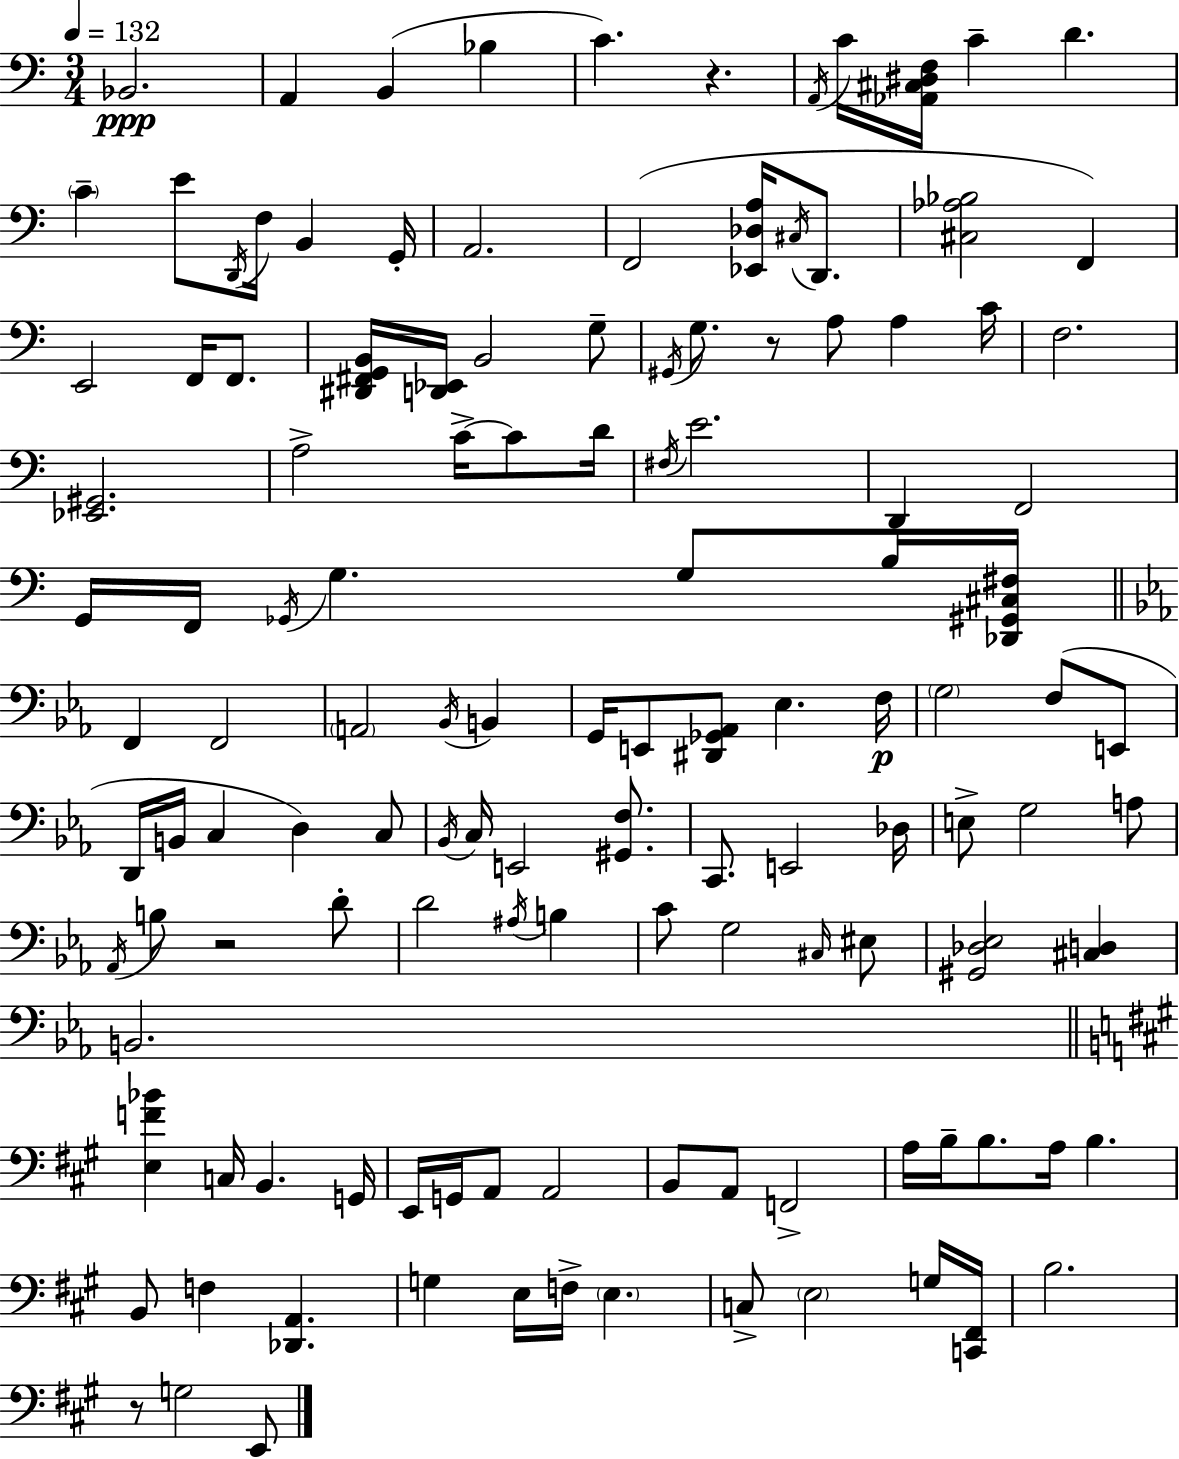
Bb2/h. A2/q B2/q Bb3/q C4/q. R/q. {A2/s} C4/s [Ab2,C#3,D#3,F3]/s C4/q D4/q. C4/q E4/e {D2/s} F3/s B2/q G2/s A2/h. F2/h [Eb2,Db3,A3]/s {C#3/s} D2/e. [C#3,Ab3,Bb3]/h F2/q E2/h F2/s F2/e. [D#2,F#2,G2,B2]/s [D2,Eb2]/s B2/h G3/e {G#2/s} G3/e. R/e A3/e A3/q C4/s F3/h. [Eb2,G#2]/h. A3/h C4/s C4/e D4/s {F#3/s} E4/h. D2/q F2/h G2/s F2/s {Gb2/s} G3/q. G3/e B3/s [Db2,G#2,C#3,F#3]/s F2/q F2/h A2/h {Bb2/s} B2/q G2/s E2/e [D#2,Gb2,Ab2]/e Eb3/q. F3/s G3/h F3/e E2/e D2/s B2/s C3/q D3/q C3/e {Bb2/s} C3/s E2/h [G#2,F3]/e. C2/e. E2/h Db3/s E3/e G3/h A3/e {Ab2/s} B3/e R/h D4/e D4/h {A#3/s} B3/q C4/e G3/h {C#3/s} E#3/e [G#2,Db3,Eb3]/h [C#3,D3]/q B2/h. [E3,F4,Bb4]/q C3/s B2/q. G2/s E2/s G2/s A2/e A2/h B2/e A2/e F2/h A3/s B3/s B3/e. A3/s B3/q. B2/e F3/q [Db2,A2]/q. G3/q E3/s F3/s E3/q. C3/e E3/h G3/s [C2,F#2]/s B3/h. R/e G3/h E2/e